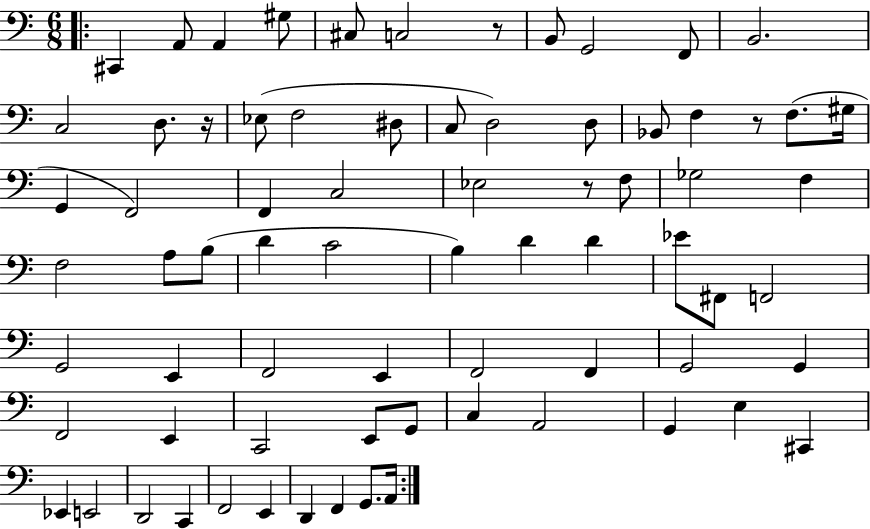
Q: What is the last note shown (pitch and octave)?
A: A2